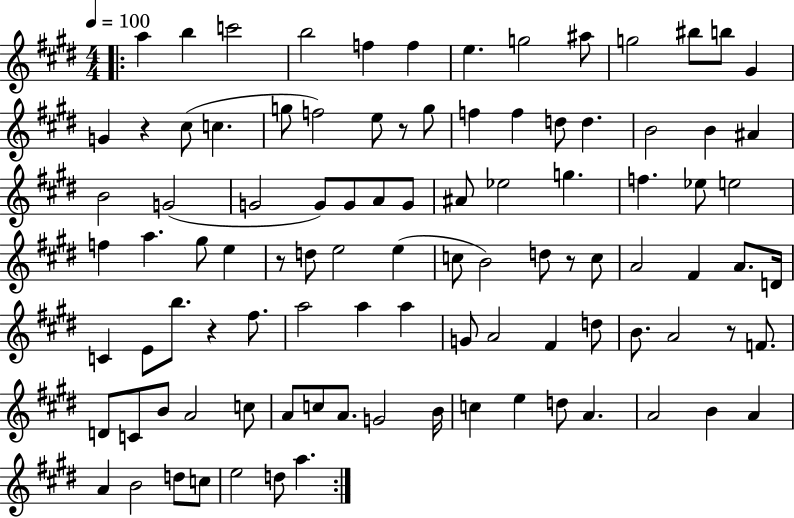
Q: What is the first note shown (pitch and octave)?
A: A5